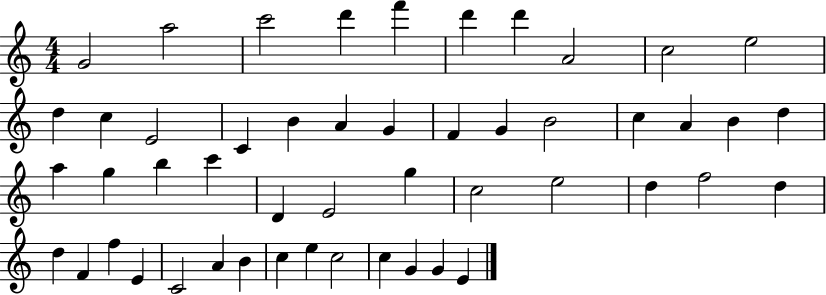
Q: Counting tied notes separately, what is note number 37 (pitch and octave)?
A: D5